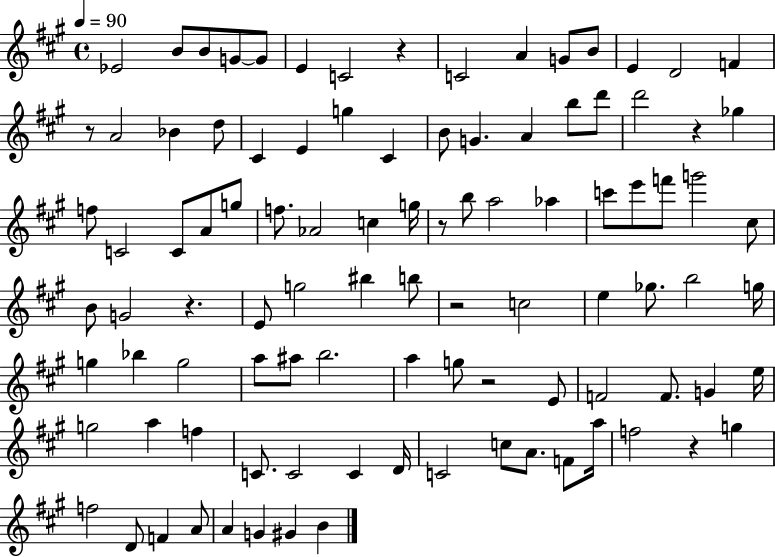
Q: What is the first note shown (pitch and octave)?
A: Eb4